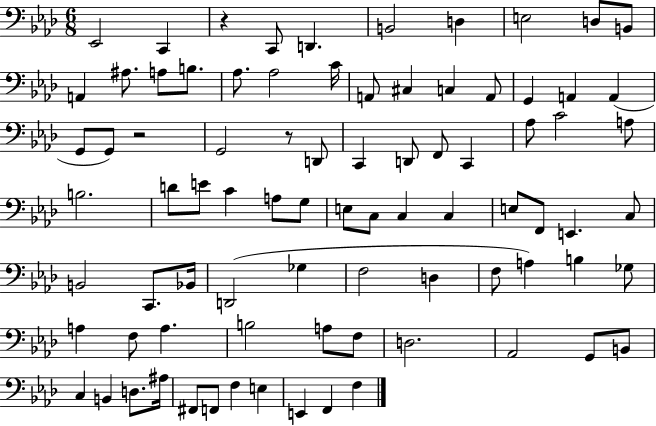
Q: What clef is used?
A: bass